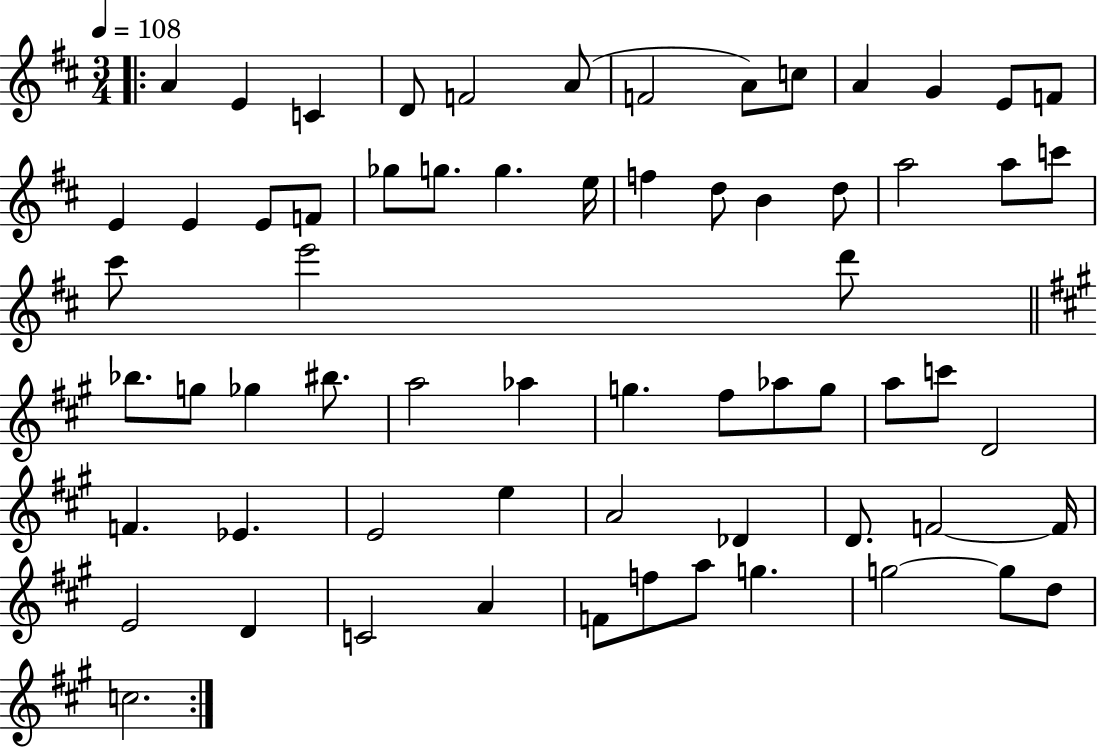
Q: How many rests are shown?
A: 0